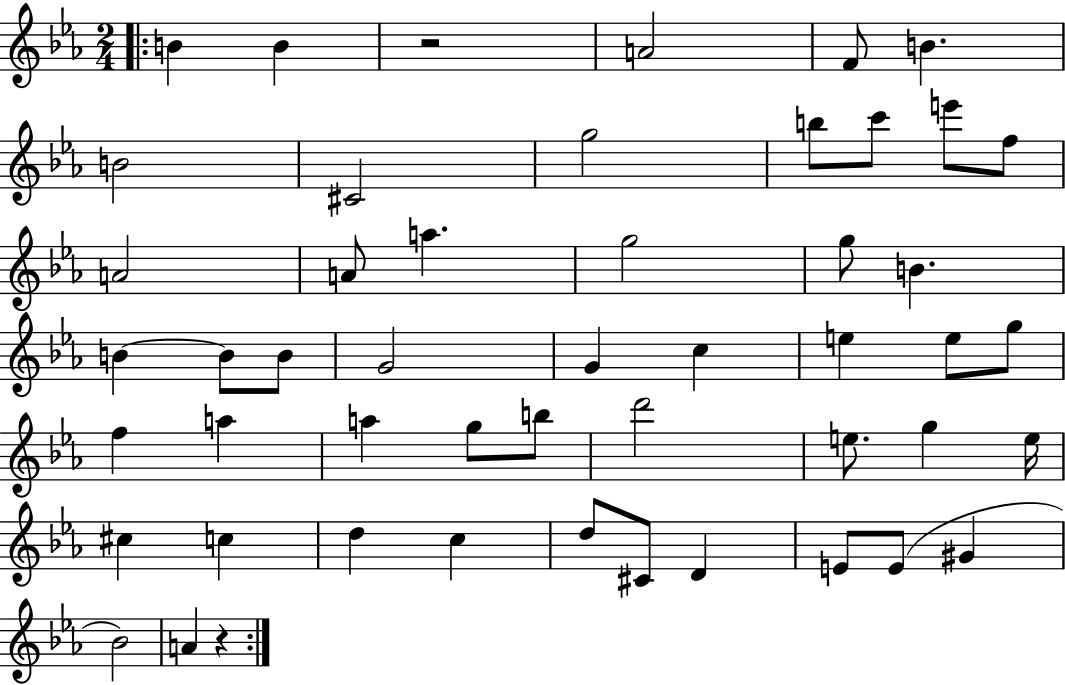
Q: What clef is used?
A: treble